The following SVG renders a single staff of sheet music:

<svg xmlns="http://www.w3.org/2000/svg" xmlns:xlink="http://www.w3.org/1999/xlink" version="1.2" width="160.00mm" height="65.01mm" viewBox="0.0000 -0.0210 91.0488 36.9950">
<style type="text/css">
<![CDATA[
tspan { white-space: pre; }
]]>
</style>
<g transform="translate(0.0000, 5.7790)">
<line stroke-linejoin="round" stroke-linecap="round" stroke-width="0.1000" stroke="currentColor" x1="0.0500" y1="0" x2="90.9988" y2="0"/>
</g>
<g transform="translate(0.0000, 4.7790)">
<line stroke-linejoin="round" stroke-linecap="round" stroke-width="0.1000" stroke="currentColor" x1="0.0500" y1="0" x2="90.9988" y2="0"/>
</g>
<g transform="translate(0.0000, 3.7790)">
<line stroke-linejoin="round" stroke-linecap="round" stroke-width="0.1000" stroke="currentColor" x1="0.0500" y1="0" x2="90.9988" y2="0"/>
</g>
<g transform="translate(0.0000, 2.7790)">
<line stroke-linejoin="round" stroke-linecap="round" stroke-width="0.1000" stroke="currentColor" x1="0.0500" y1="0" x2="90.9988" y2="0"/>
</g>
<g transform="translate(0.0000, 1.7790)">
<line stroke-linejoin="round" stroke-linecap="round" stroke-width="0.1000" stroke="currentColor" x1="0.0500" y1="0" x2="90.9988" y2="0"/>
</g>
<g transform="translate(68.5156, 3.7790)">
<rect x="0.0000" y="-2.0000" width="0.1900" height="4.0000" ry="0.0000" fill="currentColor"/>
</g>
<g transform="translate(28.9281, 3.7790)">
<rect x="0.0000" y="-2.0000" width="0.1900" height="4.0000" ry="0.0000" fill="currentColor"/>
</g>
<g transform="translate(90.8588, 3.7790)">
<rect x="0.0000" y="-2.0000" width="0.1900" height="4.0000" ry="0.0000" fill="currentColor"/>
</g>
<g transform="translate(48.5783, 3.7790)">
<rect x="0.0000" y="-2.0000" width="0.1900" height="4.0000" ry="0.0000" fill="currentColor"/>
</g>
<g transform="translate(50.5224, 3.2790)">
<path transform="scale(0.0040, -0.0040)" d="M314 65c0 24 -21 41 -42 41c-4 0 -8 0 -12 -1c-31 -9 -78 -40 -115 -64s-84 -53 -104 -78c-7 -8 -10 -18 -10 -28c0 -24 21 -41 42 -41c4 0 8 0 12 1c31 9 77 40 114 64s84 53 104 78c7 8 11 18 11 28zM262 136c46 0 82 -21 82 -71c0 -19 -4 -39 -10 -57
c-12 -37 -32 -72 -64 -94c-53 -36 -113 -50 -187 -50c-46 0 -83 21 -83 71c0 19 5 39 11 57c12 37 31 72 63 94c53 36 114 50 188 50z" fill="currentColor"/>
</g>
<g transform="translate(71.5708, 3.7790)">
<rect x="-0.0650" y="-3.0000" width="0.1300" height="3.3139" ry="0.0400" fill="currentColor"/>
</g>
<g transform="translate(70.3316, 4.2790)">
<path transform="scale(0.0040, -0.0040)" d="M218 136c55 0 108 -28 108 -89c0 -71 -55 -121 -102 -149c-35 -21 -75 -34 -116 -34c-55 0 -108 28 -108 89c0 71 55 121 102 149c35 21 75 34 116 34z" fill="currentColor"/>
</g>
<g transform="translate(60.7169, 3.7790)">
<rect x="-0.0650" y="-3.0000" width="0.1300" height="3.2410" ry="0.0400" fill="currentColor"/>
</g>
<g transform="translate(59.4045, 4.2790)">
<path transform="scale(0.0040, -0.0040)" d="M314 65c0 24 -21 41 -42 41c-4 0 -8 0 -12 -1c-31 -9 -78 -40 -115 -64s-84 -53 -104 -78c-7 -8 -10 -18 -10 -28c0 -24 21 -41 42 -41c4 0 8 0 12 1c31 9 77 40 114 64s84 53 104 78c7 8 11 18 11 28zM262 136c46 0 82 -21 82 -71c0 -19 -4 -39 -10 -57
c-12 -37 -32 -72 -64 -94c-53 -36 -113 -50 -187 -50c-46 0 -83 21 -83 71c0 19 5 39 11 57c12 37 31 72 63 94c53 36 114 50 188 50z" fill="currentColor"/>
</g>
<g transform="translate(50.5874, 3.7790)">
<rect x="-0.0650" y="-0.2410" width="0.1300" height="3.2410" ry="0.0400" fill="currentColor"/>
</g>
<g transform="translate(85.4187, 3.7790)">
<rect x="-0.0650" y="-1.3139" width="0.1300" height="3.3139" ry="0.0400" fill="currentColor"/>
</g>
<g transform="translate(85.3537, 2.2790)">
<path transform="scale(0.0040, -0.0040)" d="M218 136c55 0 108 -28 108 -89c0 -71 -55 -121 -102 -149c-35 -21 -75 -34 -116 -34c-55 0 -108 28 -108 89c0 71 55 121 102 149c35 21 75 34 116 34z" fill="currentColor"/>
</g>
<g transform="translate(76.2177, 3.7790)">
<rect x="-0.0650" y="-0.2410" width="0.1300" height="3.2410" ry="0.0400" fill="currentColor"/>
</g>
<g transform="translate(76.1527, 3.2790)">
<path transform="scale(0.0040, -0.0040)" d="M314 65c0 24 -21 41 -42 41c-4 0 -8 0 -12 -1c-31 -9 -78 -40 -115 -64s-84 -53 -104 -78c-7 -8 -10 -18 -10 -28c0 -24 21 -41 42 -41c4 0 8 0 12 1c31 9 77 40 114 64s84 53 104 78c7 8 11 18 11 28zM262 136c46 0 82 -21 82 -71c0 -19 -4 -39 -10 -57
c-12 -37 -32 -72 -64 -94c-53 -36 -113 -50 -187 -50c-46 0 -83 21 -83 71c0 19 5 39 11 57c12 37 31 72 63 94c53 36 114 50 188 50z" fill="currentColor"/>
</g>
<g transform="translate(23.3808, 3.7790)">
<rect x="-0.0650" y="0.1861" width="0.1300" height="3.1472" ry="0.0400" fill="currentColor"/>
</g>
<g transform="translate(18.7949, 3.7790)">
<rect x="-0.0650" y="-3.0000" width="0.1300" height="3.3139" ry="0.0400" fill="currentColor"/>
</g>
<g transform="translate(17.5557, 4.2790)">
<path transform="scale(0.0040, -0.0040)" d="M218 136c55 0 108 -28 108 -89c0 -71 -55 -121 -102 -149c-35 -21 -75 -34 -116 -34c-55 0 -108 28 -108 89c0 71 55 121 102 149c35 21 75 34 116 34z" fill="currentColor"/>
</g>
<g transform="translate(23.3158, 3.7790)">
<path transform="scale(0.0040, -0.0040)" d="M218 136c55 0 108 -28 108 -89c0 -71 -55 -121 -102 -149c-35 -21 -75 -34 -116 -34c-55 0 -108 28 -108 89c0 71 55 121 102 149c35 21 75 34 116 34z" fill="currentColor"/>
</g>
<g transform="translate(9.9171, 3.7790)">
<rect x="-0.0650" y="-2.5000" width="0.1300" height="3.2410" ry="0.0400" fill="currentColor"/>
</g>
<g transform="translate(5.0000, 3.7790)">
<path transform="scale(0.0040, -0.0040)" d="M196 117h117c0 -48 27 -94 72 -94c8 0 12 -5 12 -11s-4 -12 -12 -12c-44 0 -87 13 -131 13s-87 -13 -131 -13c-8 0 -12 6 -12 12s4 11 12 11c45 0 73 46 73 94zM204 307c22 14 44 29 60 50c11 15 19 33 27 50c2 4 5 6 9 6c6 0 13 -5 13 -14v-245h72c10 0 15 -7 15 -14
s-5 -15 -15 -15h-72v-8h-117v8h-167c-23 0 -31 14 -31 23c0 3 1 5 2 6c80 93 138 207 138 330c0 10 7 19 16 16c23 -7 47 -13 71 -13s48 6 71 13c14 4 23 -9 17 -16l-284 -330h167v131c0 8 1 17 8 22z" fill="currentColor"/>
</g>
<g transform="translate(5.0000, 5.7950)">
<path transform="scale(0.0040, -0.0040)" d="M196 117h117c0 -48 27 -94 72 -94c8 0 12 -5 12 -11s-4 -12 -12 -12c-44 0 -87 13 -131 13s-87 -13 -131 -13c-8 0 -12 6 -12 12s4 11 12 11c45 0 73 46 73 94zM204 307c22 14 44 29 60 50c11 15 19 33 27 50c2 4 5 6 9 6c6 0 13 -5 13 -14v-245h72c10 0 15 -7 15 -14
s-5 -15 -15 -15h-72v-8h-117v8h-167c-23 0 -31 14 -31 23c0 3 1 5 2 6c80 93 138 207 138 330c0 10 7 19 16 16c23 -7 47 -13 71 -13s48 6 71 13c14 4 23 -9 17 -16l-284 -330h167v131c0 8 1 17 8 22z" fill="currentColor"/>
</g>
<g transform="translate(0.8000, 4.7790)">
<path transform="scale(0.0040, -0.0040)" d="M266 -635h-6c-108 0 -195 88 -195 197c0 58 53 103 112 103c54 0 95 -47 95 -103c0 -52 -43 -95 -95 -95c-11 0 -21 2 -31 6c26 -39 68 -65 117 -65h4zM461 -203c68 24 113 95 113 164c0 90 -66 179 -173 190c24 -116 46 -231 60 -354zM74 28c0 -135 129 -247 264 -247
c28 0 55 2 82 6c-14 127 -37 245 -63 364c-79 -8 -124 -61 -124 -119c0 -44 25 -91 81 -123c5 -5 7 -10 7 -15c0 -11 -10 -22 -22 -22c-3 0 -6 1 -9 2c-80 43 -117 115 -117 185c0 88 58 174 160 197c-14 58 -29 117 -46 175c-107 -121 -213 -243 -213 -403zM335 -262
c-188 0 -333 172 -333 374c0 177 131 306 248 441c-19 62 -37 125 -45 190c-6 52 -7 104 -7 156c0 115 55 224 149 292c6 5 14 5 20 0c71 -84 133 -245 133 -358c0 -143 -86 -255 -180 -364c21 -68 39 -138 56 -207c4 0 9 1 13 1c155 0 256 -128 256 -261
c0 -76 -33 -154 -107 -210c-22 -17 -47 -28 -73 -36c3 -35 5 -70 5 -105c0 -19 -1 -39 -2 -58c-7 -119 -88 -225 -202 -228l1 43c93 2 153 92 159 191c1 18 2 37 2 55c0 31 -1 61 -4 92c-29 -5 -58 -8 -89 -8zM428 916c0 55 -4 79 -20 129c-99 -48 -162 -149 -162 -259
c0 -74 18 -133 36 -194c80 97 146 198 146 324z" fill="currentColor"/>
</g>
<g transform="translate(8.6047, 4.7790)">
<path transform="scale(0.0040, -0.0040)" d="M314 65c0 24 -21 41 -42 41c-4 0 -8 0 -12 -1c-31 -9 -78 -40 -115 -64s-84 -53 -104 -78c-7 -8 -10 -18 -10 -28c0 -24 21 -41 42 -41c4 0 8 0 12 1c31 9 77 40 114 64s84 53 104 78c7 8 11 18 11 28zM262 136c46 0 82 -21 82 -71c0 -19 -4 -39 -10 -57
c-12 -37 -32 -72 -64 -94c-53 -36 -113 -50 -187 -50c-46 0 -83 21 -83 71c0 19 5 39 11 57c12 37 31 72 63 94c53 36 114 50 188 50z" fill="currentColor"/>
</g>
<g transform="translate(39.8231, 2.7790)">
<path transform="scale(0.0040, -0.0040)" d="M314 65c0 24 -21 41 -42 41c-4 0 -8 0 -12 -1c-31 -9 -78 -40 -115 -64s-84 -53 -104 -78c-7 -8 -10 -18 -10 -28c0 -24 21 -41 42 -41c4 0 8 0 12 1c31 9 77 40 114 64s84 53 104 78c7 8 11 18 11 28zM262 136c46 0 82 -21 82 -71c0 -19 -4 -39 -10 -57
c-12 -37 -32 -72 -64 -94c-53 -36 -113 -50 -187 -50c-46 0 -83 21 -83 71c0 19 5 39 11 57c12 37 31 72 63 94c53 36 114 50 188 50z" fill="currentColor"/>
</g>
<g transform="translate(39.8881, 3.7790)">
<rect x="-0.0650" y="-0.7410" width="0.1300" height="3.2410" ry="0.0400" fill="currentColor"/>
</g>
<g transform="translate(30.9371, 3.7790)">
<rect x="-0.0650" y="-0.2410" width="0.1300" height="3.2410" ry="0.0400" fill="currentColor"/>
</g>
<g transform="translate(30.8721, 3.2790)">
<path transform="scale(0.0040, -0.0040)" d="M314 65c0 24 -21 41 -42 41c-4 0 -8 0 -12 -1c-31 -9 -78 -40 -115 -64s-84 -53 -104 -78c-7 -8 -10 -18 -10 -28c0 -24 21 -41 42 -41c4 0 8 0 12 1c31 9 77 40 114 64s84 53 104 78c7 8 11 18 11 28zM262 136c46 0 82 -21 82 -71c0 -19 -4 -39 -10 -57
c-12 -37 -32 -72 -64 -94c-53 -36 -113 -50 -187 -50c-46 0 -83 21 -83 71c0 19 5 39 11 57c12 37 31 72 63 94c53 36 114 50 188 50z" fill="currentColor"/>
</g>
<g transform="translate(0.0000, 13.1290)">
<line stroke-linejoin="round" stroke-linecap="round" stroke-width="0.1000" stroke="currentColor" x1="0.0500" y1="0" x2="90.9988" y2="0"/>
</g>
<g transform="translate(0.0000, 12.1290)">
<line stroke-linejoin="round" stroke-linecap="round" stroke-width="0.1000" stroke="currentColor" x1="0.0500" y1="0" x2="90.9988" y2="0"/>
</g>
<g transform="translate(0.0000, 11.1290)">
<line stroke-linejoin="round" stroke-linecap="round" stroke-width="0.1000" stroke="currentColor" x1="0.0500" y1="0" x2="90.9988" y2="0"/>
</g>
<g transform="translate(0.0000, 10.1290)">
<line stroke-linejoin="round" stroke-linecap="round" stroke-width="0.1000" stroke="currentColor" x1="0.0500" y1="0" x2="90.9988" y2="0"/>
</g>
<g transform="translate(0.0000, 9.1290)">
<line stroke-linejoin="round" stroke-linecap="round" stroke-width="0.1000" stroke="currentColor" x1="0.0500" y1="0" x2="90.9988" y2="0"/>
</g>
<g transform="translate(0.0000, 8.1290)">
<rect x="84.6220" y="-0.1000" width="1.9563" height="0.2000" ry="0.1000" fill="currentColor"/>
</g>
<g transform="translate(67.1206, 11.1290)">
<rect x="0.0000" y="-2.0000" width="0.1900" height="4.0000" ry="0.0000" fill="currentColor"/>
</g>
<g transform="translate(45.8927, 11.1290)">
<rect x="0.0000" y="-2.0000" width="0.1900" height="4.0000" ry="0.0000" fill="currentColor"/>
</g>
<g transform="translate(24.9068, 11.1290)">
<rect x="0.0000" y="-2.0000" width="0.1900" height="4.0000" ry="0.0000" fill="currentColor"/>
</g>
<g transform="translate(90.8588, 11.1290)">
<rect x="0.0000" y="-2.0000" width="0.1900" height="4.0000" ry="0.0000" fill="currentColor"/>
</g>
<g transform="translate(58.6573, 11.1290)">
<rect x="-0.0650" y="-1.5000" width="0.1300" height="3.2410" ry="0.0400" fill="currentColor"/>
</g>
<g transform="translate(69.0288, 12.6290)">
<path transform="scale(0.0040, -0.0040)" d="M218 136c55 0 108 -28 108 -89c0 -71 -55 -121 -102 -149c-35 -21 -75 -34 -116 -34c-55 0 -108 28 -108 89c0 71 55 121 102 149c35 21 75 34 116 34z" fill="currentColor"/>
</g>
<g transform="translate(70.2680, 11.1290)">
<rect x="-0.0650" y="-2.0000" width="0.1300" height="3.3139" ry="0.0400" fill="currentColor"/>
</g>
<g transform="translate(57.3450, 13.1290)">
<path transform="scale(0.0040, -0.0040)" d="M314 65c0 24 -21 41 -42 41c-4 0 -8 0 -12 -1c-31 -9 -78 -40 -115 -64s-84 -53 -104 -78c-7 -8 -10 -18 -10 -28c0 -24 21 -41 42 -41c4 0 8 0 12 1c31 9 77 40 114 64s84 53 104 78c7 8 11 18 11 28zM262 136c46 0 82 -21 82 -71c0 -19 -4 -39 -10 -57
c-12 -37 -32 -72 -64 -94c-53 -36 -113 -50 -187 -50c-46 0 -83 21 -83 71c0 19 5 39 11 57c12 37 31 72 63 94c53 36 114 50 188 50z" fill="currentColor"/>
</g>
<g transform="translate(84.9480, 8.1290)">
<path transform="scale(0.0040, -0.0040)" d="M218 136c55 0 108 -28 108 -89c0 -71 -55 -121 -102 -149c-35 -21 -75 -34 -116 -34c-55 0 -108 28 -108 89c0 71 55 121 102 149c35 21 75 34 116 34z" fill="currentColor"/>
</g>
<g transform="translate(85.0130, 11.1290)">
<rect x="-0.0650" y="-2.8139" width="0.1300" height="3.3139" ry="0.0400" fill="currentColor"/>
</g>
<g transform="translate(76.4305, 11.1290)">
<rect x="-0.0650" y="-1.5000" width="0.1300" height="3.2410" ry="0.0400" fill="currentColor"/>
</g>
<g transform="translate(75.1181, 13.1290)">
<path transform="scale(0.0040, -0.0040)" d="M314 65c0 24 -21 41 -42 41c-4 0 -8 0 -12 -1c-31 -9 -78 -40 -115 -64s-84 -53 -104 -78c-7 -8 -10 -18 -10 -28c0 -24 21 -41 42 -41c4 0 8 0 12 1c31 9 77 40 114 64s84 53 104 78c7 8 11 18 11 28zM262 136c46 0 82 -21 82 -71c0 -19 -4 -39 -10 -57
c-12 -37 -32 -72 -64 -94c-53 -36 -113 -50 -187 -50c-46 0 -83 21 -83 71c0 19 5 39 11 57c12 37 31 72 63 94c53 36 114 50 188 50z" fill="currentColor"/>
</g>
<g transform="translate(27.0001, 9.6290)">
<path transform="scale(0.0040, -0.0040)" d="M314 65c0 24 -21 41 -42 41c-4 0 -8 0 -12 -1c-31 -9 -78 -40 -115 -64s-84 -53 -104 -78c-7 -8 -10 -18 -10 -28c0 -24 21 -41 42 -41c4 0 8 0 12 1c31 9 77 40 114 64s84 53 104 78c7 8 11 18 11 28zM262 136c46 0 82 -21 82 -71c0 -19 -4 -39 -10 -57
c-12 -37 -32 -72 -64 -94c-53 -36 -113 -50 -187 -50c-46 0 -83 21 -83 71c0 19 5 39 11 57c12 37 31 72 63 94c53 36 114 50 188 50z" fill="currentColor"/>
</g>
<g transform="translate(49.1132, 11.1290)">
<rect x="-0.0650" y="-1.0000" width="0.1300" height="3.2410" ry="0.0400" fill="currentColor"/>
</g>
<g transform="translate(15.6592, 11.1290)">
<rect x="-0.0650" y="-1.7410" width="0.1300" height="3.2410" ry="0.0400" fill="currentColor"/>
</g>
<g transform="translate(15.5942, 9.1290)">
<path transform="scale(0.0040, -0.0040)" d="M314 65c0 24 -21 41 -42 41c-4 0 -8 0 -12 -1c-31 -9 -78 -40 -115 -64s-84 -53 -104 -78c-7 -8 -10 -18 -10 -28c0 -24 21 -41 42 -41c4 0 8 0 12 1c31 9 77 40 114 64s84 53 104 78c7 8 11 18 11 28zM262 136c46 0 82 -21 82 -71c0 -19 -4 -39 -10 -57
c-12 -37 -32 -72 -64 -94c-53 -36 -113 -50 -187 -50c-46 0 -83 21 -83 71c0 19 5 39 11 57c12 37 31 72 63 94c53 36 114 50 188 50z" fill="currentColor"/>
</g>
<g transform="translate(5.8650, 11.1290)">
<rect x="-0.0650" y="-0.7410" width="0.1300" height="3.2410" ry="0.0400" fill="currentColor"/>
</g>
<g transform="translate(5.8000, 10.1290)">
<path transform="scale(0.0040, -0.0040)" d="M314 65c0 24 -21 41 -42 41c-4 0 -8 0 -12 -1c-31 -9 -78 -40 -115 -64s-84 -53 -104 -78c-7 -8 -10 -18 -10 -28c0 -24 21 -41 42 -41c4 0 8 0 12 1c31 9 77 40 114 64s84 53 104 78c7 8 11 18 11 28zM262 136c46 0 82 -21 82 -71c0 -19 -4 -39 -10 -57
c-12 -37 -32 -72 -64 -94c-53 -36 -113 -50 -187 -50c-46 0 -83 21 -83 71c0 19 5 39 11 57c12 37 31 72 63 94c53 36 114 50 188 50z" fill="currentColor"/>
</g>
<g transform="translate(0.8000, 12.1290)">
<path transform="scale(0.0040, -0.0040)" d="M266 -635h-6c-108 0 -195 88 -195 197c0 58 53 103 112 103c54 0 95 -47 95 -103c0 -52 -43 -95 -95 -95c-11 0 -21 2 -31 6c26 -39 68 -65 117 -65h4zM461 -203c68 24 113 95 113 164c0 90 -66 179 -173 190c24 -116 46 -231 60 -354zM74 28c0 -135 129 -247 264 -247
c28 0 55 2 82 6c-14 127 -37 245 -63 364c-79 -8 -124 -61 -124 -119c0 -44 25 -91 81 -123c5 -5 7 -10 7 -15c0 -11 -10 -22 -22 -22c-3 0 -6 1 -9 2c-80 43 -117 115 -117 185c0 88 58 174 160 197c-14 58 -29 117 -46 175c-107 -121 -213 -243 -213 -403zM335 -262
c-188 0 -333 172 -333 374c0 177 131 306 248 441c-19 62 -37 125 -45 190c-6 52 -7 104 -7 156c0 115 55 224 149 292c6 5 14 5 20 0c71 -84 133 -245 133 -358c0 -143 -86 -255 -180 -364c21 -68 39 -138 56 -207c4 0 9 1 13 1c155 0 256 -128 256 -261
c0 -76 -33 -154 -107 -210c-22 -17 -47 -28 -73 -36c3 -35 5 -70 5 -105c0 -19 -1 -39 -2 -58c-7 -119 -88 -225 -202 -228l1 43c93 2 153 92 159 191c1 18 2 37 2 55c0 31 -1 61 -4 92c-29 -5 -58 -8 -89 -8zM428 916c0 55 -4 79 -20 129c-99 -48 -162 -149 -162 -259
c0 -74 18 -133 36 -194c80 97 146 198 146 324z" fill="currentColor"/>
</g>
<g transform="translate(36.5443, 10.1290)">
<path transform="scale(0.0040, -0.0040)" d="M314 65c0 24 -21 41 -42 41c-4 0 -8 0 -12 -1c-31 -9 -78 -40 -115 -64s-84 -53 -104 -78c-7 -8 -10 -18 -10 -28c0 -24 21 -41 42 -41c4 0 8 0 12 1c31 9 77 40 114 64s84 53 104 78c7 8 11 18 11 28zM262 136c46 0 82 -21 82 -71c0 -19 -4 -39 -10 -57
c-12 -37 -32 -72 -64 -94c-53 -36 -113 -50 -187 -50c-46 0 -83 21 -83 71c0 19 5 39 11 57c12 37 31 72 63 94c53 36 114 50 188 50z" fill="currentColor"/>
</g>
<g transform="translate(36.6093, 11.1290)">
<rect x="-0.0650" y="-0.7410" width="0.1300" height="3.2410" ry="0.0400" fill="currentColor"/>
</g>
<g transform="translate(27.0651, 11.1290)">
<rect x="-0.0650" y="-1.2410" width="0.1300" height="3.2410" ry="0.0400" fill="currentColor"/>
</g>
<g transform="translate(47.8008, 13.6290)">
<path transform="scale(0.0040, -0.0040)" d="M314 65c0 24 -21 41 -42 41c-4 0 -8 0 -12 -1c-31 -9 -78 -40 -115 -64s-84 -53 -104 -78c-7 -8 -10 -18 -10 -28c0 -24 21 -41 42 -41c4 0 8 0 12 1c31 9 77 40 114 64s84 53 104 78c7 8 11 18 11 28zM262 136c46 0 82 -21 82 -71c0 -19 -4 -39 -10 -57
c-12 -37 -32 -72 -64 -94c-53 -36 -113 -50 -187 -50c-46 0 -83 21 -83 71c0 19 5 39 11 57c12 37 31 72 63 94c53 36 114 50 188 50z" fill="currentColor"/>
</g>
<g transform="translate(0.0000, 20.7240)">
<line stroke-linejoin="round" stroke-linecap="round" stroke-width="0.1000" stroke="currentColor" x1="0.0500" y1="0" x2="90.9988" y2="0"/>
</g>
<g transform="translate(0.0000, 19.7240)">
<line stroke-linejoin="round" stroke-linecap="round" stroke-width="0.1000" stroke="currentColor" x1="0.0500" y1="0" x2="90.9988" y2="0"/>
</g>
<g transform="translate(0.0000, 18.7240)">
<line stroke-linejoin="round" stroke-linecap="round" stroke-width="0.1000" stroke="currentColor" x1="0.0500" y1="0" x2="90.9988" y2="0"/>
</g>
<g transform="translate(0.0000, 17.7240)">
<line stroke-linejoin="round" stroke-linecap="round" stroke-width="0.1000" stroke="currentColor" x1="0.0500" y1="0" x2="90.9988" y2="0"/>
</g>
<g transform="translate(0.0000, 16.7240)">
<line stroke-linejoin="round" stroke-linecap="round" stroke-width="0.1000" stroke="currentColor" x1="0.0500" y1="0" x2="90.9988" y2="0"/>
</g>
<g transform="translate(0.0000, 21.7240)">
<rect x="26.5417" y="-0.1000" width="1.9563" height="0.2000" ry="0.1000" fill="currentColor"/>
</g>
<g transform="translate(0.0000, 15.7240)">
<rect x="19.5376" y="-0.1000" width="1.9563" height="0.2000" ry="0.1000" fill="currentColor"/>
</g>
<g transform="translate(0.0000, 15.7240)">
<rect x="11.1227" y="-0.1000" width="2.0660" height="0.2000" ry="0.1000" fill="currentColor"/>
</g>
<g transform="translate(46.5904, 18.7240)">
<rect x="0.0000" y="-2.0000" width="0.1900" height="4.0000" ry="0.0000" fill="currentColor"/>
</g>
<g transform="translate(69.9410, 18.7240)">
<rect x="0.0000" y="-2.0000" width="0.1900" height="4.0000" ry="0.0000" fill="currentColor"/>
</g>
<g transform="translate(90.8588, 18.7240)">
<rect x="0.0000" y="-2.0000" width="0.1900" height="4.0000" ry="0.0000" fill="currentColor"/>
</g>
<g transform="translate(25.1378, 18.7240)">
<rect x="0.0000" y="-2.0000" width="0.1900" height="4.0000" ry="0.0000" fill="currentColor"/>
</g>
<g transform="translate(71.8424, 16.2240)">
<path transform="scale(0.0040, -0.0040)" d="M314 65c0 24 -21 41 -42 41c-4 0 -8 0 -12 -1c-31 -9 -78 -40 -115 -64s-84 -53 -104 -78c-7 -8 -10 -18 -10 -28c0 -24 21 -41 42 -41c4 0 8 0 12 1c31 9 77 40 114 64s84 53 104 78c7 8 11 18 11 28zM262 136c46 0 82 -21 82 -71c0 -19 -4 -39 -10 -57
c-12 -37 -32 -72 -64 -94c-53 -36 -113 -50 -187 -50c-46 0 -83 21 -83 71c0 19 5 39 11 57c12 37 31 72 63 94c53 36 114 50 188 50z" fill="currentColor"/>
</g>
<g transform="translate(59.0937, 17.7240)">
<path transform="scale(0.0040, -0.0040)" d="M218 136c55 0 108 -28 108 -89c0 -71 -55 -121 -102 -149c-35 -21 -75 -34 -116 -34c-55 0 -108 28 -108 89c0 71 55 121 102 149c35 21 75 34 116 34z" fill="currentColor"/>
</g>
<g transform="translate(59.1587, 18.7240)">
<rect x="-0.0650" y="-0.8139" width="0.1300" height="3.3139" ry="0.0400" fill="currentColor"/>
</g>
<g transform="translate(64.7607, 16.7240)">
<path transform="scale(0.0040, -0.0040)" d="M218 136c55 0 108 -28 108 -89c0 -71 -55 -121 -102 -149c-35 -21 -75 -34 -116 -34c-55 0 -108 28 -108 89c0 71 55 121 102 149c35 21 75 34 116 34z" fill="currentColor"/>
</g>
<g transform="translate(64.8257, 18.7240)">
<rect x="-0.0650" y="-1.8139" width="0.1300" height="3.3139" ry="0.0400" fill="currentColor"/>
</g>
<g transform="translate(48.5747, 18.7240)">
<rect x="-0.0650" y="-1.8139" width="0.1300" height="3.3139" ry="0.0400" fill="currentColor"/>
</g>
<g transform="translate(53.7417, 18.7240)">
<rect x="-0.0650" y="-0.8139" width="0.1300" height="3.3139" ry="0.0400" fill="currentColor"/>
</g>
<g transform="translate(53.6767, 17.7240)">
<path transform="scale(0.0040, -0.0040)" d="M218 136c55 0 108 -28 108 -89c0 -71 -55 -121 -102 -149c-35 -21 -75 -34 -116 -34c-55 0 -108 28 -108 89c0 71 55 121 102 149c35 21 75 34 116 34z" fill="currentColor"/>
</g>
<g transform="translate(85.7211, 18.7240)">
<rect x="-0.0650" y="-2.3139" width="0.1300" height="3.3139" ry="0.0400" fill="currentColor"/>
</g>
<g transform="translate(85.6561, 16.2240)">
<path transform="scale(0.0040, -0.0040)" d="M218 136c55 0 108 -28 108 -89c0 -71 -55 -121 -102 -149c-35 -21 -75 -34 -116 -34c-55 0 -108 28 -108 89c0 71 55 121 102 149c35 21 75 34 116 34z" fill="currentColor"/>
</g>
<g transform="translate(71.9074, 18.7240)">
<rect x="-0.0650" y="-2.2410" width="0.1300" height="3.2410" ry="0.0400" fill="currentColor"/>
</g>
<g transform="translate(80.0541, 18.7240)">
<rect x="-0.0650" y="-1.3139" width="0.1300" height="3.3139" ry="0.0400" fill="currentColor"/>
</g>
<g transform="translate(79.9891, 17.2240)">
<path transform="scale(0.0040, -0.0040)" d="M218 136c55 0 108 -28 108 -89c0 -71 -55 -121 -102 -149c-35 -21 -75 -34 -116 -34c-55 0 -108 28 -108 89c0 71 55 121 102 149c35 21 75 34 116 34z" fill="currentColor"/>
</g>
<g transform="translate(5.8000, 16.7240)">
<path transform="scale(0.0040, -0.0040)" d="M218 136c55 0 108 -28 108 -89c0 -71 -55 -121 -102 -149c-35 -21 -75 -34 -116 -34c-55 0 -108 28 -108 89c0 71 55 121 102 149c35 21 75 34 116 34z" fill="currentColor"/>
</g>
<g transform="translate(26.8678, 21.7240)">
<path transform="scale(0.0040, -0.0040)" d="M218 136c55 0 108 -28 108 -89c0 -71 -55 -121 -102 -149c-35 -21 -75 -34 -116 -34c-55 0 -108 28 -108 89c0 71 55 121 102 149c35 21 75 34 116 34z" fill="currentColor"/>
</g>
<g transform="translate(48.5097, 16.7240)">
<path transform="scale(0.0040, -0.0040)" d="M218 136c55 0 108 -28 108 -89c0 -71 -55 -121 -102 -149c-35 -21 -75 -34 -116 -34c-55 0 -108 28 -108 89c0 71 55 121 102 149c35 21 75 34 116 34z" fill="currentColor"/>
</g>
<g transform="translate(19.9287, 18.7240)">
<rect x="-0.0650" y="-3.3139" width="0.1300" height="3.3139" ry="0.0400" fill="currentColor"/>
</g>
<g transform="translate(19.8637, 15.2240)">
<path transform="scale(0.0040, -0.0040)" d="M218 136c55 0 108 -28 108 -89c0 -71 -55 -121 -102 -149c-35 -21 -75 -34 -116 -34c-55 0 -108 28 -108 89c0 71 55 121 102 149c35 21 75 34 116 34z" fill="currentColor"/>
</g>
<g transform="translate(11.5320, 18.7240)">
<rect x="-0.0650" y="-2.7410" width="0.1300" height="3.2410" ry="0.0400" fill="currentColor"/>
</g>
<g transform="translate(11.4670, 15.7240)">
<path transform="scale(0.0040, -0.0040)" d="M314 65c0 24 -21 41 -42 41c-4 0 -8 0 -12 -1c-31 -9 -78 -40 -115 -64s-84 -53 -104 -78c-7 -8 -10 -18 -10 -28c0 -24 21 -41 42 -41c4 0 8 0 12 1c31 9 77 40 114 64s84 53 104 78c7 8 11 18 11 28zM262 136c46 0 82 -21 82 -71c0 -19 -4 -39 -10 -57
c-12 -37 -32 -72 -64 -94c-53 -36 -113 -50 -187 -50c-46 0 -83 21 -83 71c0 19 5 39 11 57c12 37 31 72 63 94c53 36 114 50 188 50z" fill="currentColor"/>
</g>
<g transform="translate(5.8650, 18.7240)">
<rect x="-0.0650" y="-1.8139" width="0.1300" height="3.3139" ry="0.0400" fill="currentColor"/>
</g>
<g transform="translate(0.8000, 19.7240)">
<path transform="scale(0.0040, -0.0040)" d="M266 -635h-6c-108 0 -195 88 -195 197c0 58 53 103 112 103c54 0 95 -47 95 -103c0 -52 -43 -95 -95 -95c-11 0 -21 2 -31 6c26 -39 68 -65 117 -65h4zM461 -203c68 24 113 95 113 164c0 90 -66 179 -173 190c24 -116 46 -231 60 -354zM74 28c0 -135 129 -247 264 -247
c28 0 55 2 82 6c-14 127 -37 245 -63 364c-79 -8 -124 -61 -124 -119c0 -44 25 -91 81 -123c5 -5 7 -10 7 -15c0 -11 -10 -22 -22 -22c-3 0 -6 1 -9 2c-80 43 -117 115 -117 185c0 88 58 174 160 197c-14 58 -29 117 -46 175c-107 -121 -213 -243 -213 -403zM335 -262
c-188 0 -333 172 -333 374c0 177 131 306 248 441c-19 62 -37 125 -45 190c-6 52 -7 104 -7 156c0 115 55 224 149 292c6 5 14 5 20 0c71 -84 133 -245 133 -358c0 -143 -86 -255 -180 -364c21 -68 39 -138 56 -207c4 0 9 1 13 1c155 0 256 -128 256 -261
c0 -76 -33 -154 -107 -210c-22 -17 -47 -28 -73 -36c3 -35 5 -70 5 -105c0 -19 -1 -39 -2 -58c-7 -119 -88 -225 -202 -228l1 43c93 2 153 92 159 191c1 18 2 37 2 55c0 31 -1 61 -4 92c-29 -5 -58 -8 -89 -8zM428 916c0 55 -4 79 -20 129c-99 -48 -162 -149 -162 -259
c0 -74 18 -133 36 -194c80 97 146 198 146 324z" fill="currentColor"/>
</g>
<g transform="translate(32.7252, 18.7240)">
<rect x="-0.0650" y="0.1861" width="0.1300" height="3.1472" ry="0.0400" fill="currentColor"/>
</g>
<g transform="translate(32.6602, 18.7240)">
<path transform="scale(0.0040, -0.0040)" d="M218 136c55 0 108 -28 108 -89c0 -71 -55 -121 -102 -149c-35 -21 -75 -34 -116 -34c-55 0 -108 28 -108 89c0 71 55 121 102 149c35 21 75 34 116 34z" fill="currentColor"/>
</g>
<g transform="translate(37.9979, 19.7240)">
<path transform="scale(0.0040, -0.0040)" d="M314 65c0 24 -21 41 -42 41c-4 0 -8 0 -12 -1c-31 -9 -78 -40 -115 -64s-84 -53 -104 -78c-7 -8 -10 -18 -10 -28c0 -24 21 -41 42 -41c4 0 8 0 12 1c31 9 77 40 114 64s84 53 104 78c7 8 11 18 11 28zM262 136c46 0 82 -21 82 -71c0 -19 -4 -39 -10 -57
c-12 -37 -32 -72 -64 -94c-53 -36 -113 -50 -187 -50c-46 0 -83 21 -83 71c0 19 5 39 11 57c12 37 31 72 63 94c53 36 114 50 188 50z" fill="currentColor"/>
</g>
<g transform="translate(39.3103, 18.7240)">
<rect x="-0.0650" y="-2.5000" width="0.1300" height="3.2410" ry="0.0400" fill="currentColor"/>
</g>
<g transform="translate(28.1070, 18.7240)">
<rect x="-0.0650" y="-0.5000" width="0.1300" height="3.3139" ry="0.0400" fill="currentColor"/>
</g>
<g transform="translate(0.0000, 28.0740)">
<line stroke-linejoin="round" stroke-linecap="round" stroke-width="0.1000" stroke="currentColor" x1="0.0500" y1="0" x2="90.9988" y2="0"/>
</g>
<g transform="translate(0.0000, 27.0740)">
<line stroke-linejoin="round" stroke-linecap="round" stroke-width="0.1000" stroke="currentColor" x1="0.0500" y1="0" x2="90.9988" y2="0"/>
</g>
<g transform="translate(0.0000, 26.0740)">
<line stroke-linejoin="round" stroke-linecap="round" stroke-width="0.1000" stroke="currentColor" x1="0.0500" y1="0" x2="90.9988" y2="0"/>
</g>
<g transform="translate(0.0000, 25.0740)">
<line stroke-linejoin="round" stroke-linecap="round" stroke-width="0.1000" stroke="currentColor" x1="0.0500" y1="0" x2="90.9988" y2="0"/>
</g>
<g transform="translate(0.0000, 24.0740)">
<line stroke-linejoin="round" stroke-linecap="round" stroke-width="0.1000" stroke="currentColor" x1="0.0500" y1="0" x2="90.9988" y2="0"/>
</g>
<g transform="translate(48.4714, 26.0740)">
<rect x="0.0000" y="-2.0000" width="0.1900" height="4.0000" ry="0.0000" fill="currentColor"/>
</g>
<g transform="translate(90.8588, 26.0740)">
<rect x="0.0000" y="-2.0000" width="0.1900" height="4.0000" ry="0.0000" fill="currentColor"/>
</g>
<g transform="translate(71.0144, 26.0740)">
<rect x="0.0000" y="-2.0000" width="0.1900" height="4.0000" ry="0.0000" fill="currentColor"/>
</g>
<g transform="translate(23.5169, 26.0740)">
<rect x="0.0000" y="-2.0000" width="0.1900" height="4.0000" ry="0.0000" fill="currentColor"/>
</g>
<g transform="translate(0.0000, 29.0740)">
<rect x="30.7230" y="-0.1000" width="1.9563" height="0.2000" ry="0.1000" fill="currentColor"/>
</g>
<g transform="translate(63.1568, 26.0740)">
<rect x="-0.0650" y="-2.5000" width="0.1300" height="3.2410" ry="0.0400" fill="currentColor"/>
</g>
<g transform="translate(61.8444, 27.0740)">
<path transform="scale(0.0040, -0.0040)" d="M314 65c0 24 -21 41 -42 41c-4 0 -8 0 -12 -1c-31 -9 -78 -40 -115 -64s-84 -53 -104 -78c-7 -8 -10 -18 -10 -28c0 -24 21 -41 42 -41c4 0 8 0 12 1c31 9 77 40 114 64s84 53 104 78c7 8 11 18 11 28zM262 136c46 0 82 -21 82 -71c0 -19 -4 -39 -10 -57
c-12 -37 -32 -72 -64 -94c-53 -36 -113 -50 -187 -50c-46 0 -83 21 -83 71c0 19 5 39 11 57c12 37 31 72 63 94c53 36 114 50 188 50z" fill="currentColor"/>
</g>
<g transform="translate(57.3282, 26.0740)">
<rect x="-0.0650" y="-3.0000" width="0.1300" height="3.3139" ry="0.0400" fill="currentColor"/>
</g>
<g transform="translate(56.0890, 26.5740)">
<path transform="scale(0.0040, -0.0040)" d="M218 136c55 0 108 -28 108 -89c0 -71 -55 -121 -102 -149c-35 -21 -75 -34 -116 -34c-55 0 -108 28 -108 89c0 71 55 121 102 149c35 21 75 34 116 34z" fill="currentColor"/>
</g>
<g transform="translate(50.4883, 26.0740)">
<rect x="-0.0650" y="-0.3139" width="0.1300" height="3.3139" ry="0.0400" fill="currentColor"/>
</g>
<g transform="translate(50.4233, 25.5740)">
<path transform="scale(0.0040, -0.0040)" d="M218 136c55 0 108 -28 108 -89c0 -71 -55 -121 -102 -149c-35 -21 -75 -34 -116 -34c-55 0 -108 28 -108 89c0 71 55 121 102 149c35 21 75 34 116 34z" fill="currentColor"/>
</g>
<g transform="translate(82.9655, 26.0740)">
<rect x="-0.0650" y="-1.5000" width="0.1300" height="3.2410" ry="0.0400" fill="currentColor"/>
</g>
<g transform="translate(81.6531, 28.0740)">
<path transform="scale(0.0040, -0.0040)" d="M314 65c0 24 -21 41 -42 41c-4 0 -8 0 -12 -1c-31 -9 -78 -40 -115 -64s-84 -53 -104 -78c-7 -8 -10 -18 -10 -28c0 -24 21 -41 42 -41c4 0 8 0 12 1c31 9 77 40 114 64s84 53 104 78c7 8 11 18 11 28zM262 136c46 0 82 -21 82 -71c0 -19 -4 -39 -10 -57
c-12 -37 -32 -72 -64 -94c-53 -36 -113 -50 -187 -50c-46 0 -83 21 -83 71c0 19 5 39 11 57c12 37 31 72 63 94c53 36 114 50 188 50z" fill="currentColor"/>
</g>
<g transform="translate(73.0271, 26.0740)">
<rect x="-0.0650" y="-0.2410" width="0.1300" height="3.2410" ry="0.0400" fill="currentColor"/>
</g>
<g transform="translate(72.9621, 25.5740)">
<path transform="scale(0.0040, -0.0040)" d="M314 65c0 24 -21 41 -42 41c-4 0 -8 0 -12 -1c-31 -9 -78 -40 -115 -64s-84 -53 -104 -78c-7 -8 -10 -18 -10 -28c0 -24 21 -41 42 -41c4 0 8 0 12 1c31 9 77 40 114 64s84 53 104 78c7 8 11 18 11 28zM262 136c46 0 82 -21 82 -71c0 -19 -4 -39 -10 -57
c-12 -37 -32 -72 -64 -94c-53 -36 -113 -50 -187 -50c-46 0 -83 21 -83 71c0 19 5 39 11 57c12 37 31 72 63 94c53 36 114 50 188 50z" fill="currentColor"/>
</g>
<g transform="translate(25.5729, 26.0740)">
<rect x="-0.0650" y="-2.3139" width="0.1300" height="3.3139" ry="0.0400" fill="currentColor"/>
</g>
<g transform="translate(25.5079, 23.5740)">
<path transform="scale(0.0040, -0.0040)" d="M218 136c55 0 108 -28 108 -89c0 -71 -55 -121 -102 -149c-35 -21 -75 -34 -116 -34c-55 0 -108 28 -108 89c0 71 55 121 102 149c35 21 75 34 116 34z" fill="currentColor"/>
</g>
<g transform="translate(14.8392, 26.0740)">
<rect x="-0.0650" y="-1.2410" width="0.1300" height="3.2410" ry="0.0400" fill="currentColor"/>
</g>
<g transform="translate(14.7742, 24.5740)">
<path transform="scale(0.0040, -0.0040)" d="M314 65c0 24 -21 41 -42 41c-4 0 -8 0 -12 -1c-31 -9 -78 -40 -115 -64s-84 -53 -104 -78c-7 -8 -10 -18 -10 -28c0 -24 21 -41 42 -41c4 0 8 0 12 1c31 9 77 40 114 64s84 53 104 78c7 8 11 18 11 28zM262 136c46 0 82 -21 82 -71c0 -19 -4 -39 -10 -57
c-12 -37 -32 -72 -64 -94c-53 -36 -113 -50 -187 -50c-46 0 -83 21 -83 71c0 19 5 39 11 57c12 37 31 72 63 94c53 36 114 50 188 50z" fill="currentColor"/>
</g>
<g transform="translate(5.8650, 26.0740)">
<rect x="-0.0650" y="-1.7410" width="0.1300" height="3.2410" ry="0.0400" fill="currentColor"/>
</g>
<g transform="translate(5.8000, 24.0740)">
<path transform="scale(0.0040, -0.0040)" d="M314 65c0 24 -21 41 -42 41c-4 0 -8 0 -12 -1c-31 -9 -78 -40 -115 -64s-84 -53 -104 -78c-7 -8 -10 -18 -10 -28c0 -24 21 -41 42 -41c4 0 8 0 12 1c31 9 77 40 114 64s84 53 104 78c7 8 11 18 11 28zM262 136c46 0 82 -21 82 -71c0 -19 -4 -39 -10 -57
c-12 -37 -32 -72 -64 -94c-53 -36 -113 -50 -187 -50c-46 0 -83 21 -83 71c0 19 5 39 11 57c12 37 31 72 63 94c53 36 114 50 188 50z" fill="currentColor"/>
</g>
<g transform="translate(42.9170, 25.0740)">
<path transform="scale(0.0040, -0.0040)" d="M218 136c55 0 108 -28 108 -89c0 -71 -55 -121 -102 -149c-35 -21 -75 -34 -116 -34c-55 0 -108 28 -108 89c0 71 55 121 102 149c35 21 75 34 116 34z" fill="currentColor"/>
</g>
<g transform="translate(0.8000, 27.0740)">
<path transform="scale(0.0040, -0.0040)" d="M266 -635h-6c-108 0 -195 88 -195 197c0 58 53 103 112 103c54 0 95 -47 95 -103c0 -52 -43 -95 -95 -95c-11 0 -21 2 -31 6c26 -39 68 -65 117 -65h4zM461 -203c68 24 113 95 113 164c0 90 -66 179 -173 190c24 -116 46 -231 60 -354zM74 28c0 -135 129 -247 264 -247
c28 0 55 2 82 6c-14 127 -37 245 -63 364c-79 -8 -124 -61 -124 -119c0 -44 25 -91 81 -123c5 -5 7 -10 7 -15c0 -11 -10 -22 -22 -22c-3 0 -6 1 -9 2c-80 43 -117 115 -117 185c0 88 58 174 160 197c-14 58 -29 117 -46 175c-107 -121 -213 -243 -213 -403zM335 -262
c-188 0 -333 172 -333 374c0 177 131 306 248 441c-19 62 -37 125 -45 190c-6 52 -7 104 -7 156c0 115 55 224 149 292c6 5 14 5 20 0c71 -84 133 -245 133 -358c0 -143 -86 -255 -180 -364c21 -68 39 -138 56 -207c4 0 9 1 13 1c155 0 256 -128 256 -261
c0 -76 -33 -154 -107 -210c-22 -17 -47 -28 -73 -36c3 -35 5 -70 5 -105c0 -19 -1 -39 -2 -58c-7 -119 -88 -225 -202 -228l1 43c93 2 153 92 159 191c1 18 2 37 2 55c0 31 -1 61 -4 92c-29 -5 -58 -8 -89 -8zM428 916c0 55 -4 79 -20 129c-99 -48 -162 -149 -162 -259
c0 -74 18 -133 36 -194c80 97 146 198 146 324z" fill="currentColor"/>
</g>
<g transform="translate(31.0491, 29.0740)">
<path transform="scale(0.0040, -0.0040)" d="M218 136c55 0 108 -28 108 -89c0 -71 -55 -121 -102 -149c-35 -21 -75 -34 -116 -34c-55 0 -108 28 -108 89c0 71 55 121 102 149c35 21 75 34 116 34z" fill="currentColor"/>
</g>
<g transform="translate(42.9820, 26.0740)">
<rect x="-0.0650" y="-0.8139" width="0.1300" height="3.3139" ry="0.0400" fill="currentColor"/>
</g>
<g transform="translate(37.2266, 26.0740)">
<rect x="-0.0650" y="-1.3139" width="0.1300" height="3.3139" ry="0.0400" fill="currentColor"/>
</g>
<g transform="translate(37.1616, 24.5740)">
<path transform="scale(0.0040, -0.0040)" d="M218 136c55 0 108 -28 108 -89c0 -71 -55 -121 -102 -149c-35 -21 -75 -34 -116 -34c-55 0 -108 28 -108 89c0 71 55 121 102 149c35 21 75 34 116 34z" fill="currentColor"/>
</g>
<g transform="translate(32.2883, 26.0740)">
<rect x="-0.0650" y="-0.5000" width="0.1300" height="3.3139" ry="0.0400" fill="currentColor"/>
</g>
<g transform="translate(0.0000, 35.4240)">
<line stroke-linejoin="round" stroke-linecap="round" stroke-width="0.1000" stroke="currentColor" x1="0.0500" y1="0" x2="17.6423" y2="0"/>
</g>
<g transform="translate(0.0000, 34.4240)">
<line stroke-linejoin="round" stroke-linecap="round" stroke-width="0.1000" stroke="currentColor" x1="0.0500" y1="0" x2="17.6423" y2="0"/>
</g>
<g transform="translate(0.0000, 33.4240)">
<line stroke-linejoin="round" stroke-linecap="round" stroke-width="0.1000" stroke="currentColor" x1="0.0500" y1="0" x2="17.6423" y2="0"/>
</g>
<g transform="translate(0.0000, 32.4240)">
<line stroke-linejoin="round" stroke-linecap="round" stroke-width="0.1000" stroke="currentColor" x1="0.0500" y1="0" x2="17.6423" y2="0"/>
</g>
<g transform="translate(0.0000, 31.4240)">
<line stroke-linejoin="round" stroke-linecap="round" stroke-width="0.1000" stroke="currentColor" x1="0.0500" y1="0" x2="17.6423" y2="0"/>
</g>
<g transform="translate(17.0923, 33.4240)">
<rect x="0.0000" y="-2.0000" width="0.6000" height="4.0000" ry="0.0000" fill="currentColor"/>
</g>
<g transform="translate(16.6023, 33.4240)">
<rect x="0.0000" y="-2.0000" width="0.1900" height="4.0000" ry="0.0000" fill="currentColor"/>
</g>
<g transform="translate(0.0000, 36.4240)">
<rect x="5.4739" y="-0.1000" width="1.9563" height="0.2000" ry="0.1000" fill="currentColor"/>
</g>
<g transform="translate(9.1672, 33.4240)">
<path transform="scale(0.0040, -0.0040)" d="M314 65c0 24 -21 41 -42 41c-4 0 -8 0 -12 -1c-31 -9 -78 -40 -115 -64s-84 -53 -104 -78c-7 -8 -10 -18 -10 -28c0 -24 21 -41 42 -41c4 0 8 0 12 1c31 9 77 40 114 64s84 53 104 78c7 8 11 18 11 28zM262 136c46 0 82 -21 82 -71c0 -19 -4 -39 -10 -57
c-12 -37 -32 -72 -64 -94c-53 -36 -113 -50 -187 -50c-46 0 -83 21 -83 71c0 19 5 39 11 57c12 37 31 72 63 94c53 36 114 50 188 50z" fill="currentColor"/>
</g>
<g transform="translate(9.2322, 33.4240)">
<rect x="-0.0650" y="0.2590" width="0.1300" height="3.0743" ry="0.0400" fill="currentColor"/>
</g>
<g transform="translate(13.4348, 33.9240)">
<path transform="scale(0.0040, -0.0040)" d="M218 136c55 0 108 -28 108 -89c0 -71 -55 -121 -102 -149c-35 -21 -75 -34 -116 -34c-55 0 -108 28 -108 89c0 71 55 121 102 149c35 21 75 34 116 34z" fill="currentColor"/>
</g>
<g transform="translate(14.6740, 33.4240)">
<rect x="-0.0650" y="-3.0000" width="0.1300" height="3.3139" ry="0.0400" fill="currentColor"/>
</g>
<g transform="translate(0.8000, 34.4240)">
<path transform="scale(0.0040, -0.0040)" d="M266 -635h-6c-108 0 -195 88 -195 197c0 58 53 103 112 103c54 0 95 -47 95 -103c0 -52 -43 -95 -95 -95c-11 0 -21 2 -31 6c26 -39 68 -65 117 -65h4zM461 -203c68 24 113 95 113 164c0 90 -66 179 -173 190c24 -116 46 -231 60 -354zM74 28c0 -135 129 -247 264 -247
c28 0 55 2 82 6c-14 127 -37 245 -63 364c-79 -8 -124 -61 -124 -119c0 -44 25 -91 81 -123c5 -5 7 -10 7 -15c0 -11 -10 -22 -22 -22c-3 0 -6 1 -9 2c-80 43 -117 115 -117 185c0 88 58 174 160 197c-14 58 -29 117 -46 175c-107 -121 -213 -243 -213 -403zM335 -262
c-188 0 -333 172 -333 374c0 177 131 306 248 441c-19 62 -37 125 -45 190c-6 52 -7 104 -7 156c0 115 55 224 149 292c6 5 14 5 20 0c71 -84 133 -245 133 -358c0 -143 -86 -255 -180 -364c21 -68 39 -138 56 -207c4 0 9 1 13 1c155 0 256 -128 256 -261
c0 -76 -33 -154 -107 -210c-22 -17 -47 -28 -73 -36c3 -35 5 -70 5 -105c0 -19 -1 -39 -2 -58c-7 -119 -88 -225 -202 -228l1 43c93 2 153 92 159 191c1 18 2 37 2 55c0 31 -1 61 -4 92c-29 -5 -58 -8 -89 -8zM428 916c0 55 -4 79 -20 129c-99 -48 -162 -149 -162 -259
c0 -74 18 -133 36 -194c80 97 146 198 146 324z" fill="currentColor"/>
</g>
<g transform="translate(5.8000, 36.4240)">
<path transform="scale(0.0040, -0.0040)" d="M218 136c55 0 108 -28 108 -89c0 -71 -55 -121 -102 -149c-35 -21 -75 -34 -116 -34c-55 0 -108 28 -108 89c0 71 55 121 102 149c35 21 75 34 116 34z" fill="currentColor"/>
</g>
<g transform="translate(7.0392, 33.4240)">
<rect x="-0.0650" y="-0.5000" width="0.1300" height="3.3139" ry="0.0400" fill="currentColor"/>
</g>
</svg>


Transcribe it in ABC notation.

X:1
T:
M:4/4
L:1/8
K:C
G4 A2 B2 | c4 d4 | c4 A4 | A2 c4 e2 |
d4 f4 | e4 d4 | D4 E4 | F2 E4 a2 |
f2 a4 b2 | C2 B2 G4 | f2 d2 d2 f2 | g4 e2 g2 |
f4 e4 | g2 C2 e2 d2 | c2 A2 G4 | c4 E4 |
C2 B4 A2 |]